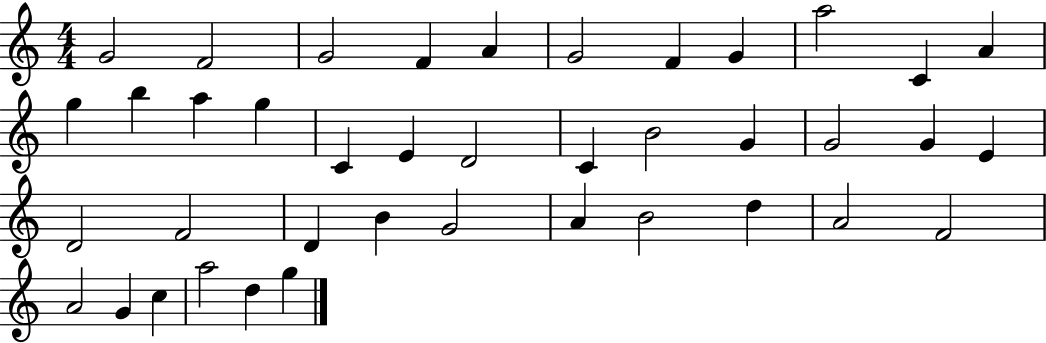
X:1
T:
M:4/4
L:1/8
K:C
G4 F4 | G4 F2 A2 | G4 F2 G2 | a4 C2 A2 |
g2 b2 a2 g2 | C2 E2 D4 | C2 B4 G2 | G4 G2 E2 |
D4 F4 | D2 B2 G4 | A2 B4 d2 | A4 F4 |
A4 G2 c2 | a4 d2 g2 |]